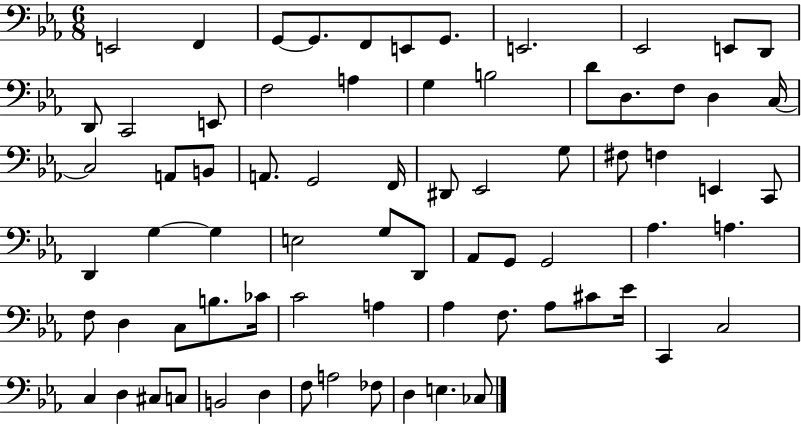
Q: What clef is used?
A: bass